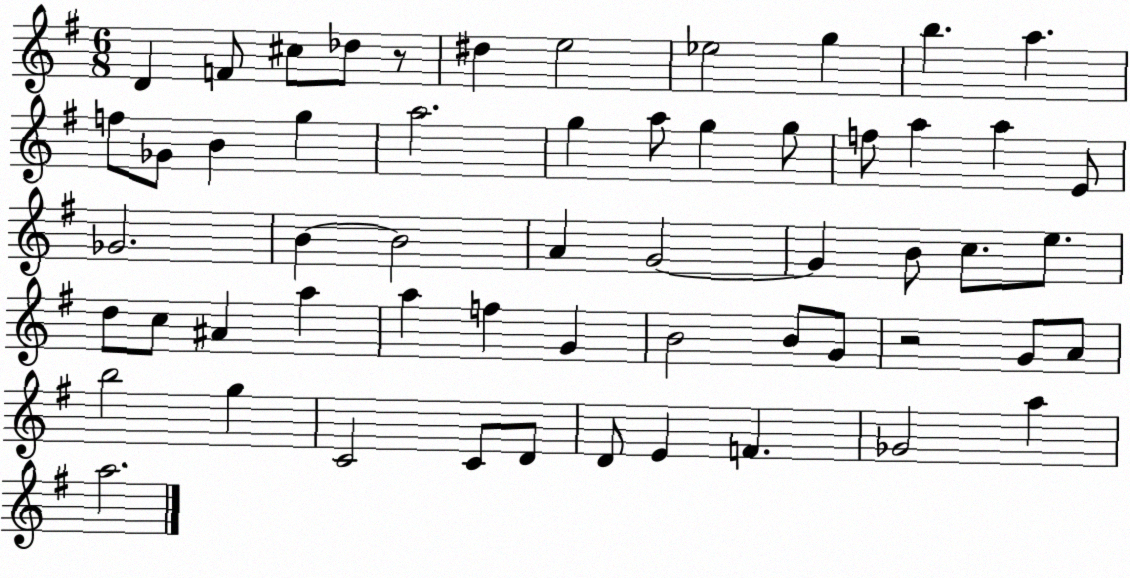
X:1
T:
M:6/8
L:1/8
K:G
D2 =F ^c _d z | ^d2 e4 | _e4 g2 | b3 a3 |
=f _G B2 =g2 | a6 | g2 a g2 g | =f a2 a2 E |
_G6 | B2- B4 | A2 G4- | G2 B c3/2 e3/2 |
d c ^A2 =a2 | a2 =f2 G2 | B4 B G | z4 G A |
b4 g2 | C4 C D | D E2 =F3 | _G4 a2 |
a6 |]